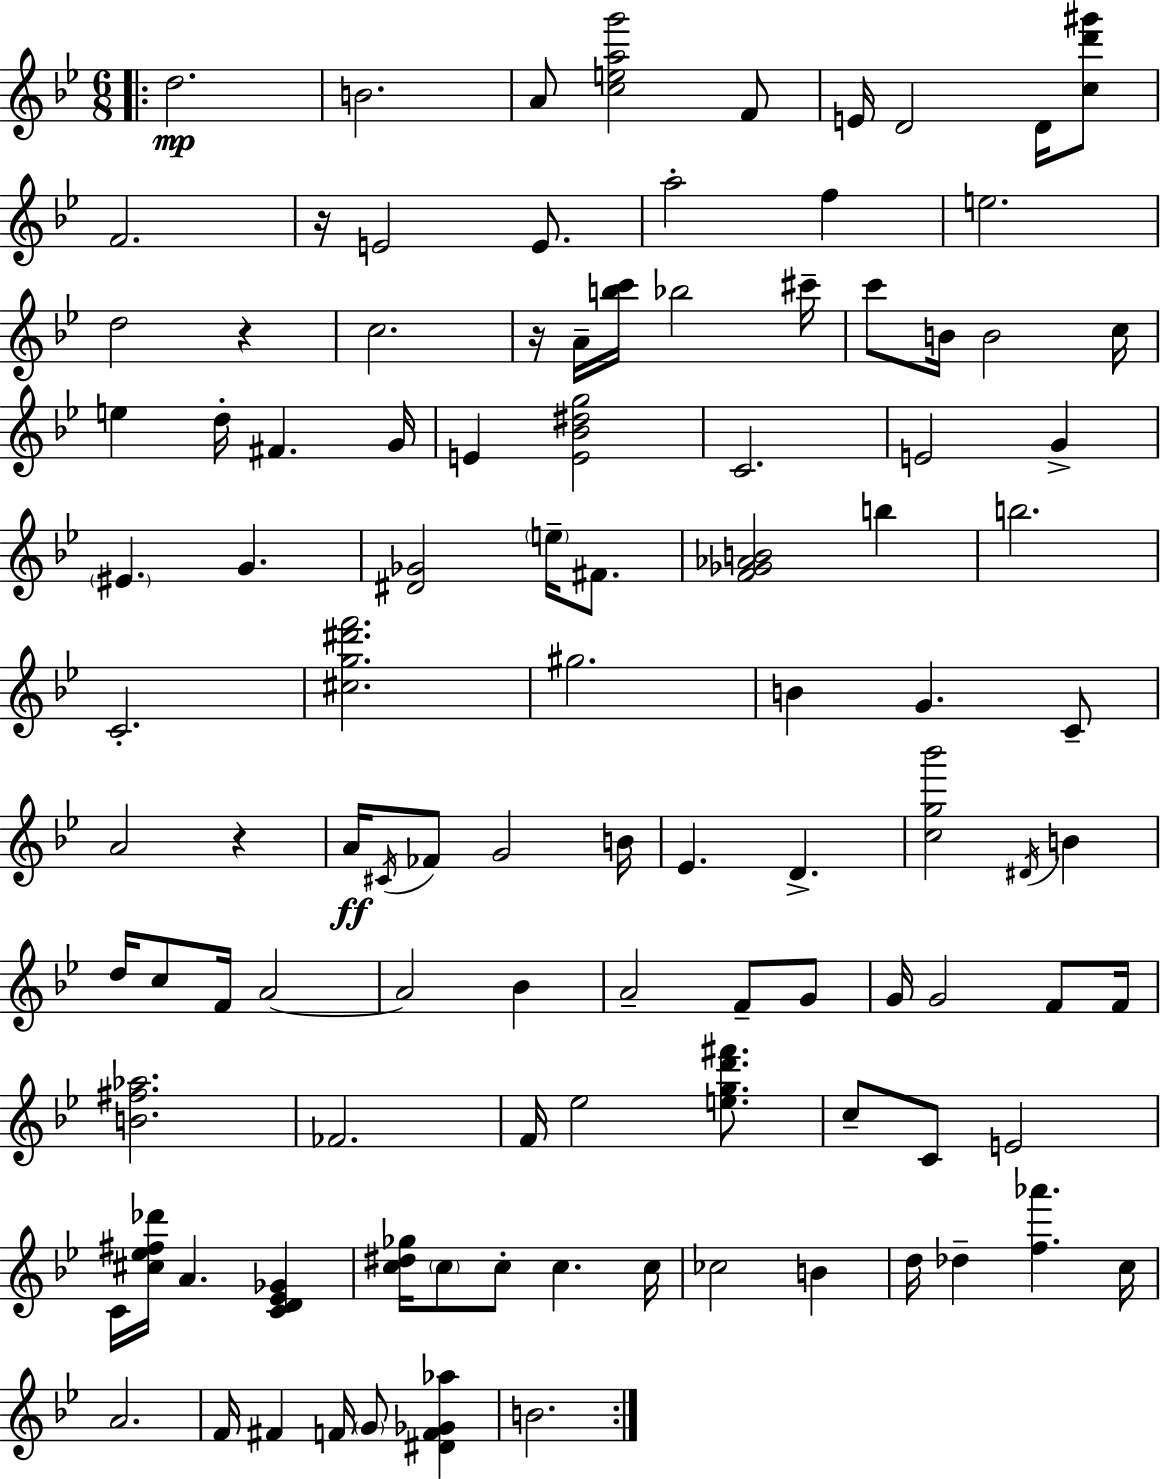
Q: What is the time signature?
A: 6/8